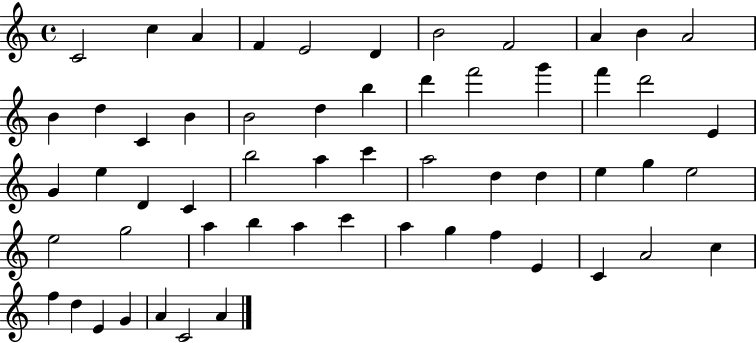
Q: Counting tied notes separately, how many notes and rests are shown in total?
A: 57